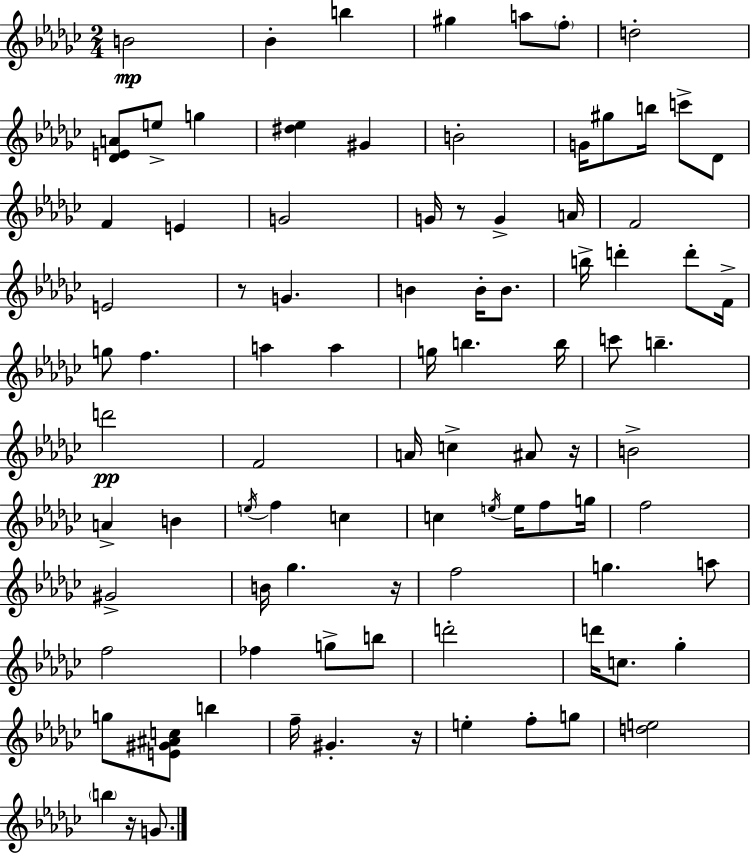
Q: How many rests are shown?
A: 6